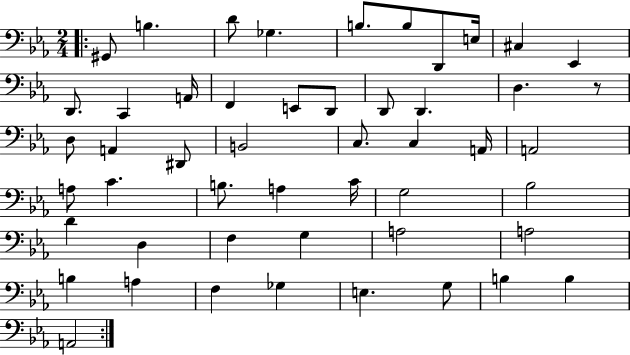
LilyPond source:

{
  \clef bass
  \numericTimeSignature
  \time 2/4
  \key ees \major
  \repeat volta 2 { \bar ".|:" gis,8 b4. | d'8 ges4. | b8. b8 d,8 e16 | cis4 ees,4 | \break d,8. c,4 a,16 | f,4 e,8 d,8 | d,8 d,4. | d4. r8 | \break d8 a,4 dis,8 | b,2 | c8. c4 a,16 | a,2 | \break a8 c'4. | b8. a4 c'16 | g2 | bes2 | \break d'4 d4 | f4 g4 | a2 | a2 | \break b4 a4 | f4 ges4 | e4. g8 | b4 b4 | \break a,2 | }
}